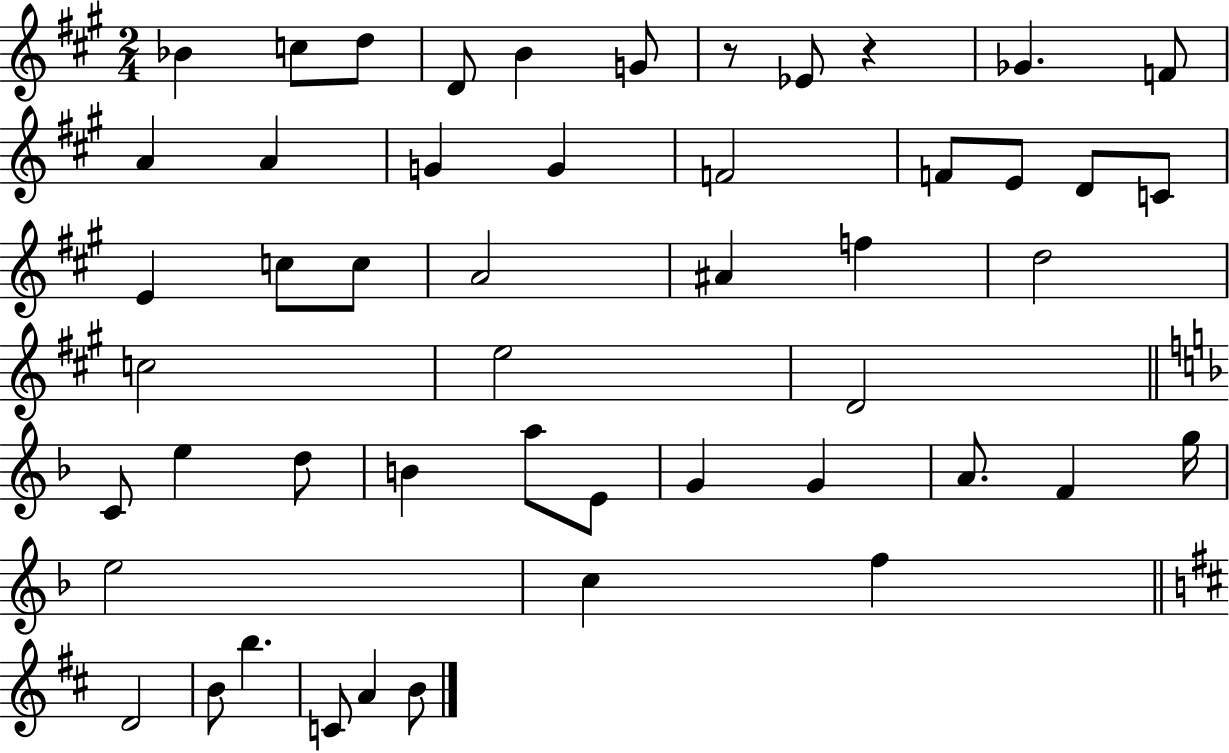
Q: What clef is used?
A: treble